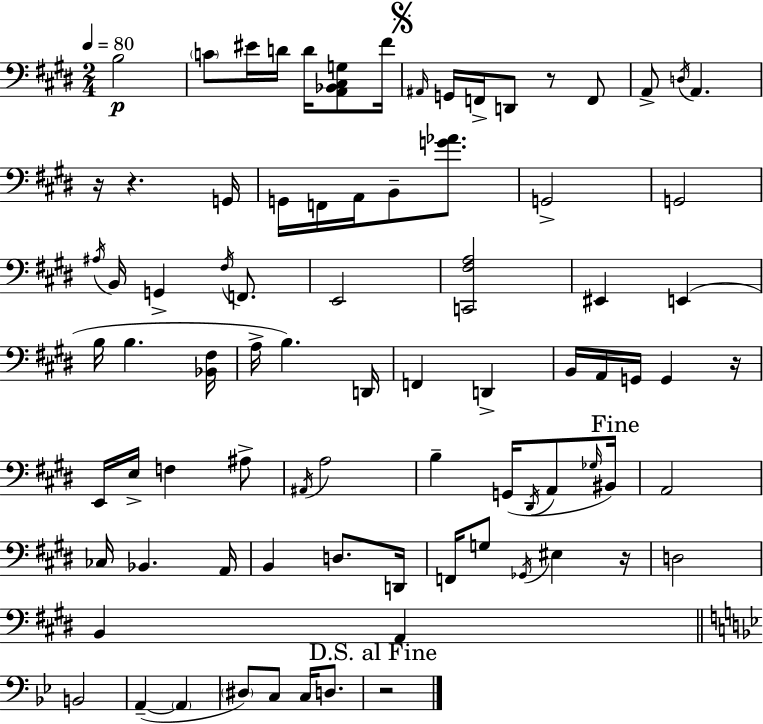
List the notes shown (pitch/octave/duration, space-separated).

B3/h C4/e E#4/s D4/s D4/s [A2,Bb2,C#3,G3]/e F#4/s {A#2/s} G2/s F2/s D2/e R/e F2/e A2/e {D3/s} A2/q. R/s R/q. G2/s G2/s F2/s A2/s B2/e [G4,Ab4]/e. G2/h G2/h {A#3/s} B2/s G2/q {F#3/s} F2/e. E2/h [C2,F#3,A3]/h E#2/q E2/q B3/s B3/q. [Bb2,F#3]/s A3/s B3/q. D2/s F2/q D2/q B2/s A2/s G2/s G2/q R/s E2/s E3/s F3/q A#3/e {A#2/s} A3/h B3/q G2/s {D#2/s} A2/e {Gb3/s} B#2/s A2/h Cb3/s Bb2/q. A2/s B2/q D3/e. D2/s F2/s G3/e {Gb2/s} E#3/q R/s D3/h B2/q A2/q B2/h A2/q A2/q D#3/e C3/e C3/s D3/e. R/h